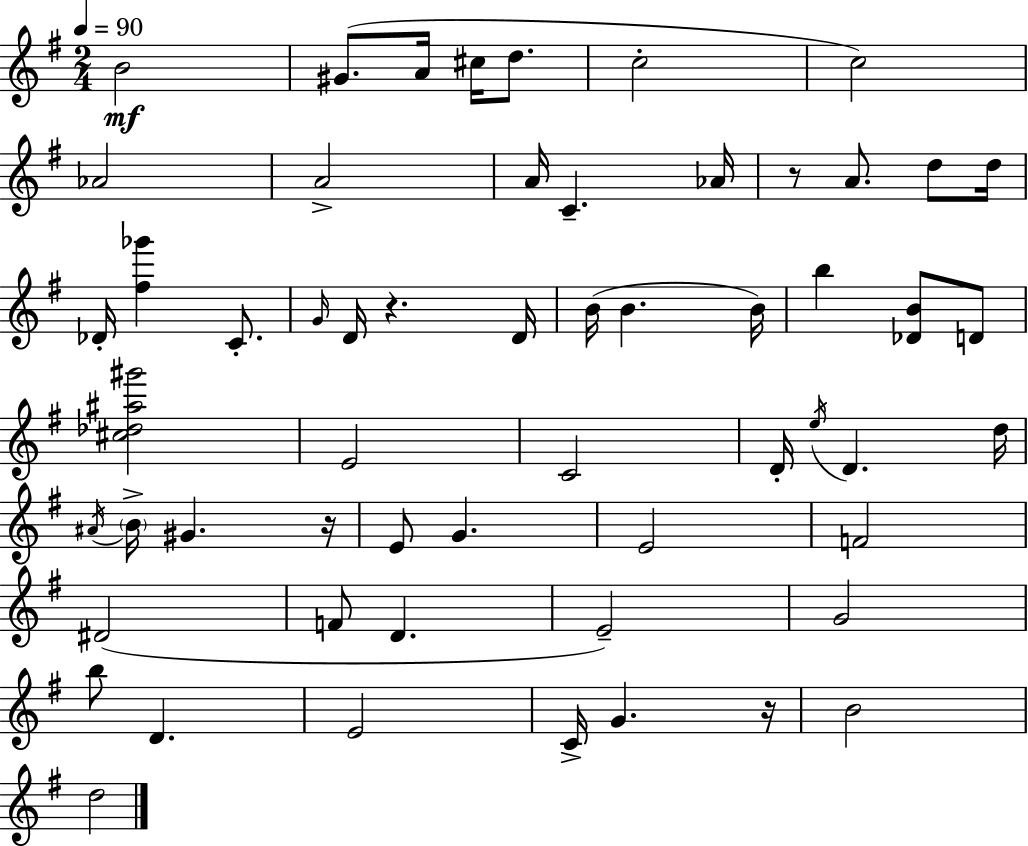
B4/h G#4/e. A4/s C#5/s D5/e. C5/h C5/h Ab4/h A4/h A4/s C4/q. Ab4/s R/e A4/e. D5/e D5/s Db4/s [F#5,Gb6]/q C4/e. {G4/s} D4/s R/q. D4/s B4/s B4/q. B4/s B5/q [Db4,B4]/e D4/e [C#5,Db5,A#5,G#6]/h E4/h C4/h D4/s {E5/s} D4/q. D5/s {A#4/s} B4/s G#4/q. R/s E4/e G4/q. E4/h F4/h D#4/h F4/e D4/q. E4/h G4/h B5/e D4/q. E4/h C4/s G4/q. R/s B4/h D5/h